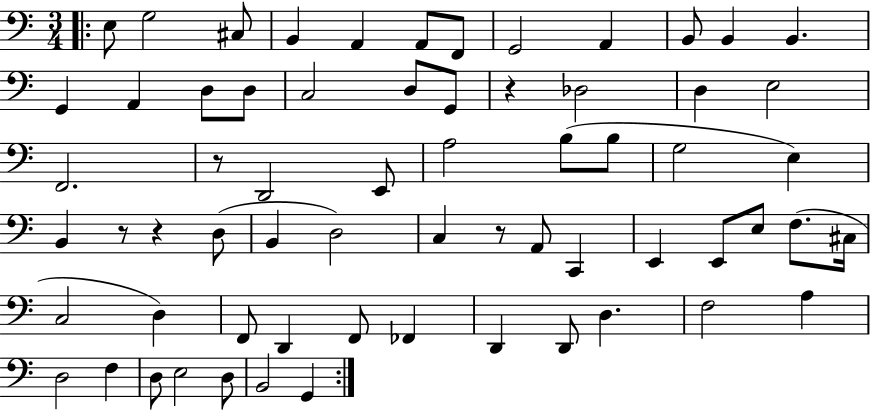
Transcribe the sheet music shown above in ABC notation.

X:1
T:
M:3/4
L:1/8
K:C clef=bass
|: E, G,4 ^C, | B,,2 A,,2 A,, F,, | G,,4 A,,2 | B,, B,,2 B,,3 |
G,,2 A,,2 D, D, | C,4 D, G,, | z2 _D,4 | D,2 E,4 |
F,,6 | z D,,4 E,, | A,4 (B, B, | G,4 E,2) |
B,,2 z z2 (D, | B,,2 D,4) | C,2 z A,, C,,2 | E,,2 E,, E, (F,3/2 ^C,/2 |
C,4 D,2) | F,, D,,2 F,, _F,,2 | D,,2 D,, D,3 | F,4 A,2 |
D,4 F,2 | D, E,4 D, | B,,4 G,,2 :|